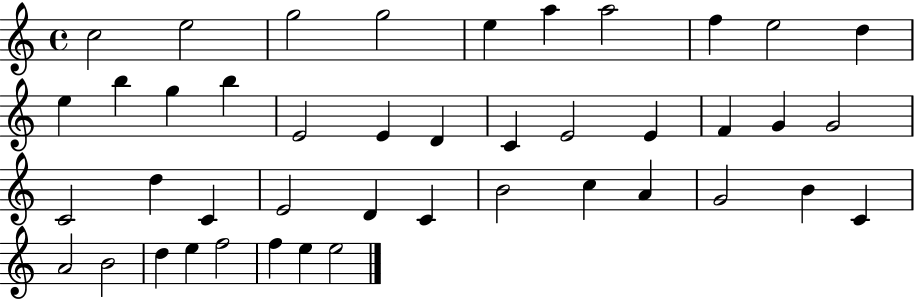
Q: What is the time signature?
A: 4/4